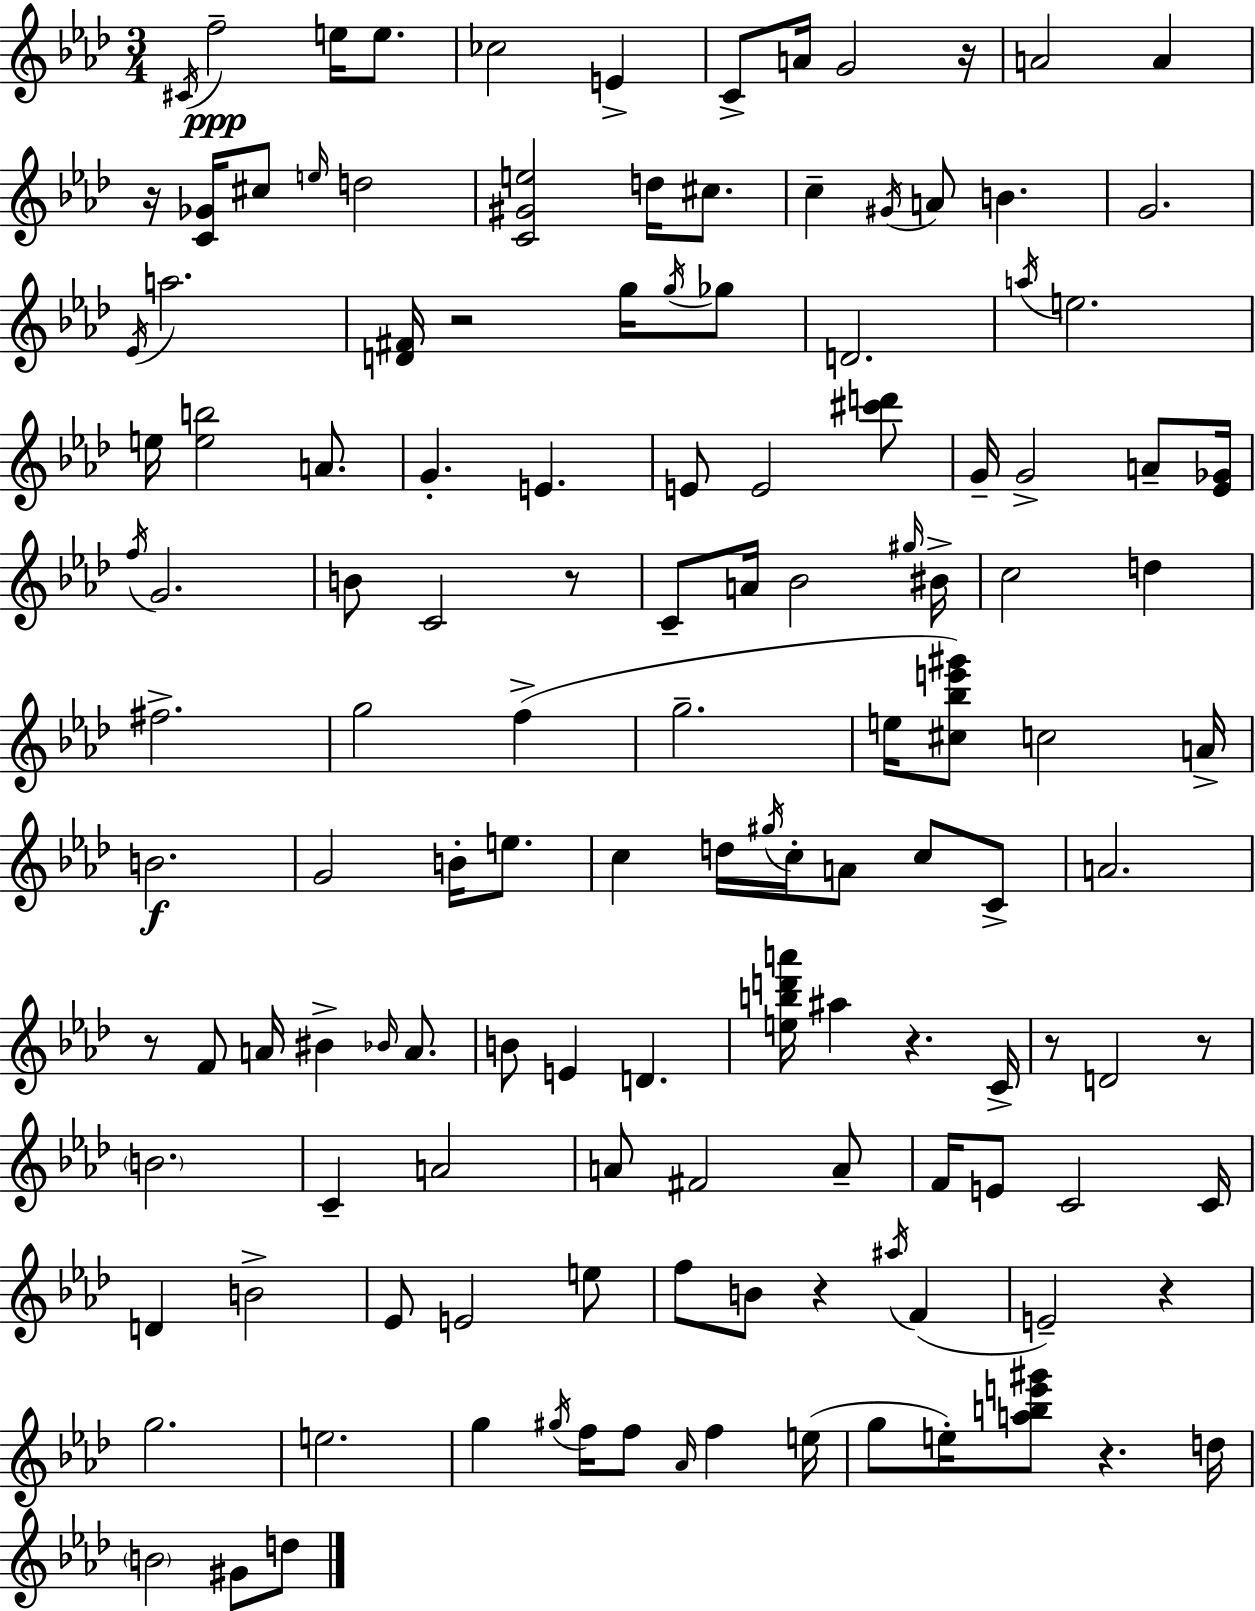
{
  \clef treble
  \numericTimeSignature
  \time 3/4
  \key f \minor
  \acciaccatura { cis'16 }\ppp f''2-- e''16 e''8. | ces''2 e'4-> | c'8-> a'16 g'2 r16 | a'2 a'4 | \break r16 <c' ges'>16 cis''8 \grace { e''16 } d''2 | <c' gis' e''>2 d''16 cis''8. | c''4-- \acciaccatura { gis'16 } a'8 b'4. | g'2. | \break \acciaccatura { ees'16 } a''2. | <d' fis'>16 r2 g''16 \acciaccatura { g''16 } ges''8 | d'2. | \acciaccatura { a''16 } e''2. | \break e''16 <e'' b''>2 a'8. | g'4.-. e'4. | e'8 e'2 <cis''' d'''>8 | g'16-- g'2-> a'8-- <ees' ges'>16 | \break \acciaccatura { f''16 } g'2. | b'8 c'2 r8 | c'8-- a'16 bes'2 \grace { gis''16 } bis'16-> | c''2 d''4 | \break fis''2.-> | g''2 f''4->( | g''2.-- | e''16 <cis'' bes'' e''' gis'''>8) c''2 a'16-> | \break b'2.\f | g'2 b'16-. e''8. | c''4 d''16 \acciaccatura { gis''16 } c''16-. a'8 c''8 c'8-> | a'2. | \break r8 f'8 a'16 bis'4-> \grace { bes'16 } a'8. | b'8 e'4 d'4. | <e'' b'' d''' a'''>16 ais''4 r4. c'16-> | r8 d'2 r8 | \break \parenthesize b'2. | c'4-- a'2 | a'8 fis'2 a'8-- | f'16 e'8 c'2 c'16 | \break d'4 b'2-> | ees'8 e'2 e''8 | f''8 b'8 r4 \acciaccatura { ais''16 }( f'4 | e'2--) r4 | \break g''2. | e''2. | g''4 \acciaccatura { gis''16 } f''16 f''8 \grace { aes'16 } f''4 e''16( | g''8 e''16-.) <a'' b'' e''' gis'''>8 r4. d''16 | \break \parenthesize b'2 gis'8 d''8 | \bar "|."
}